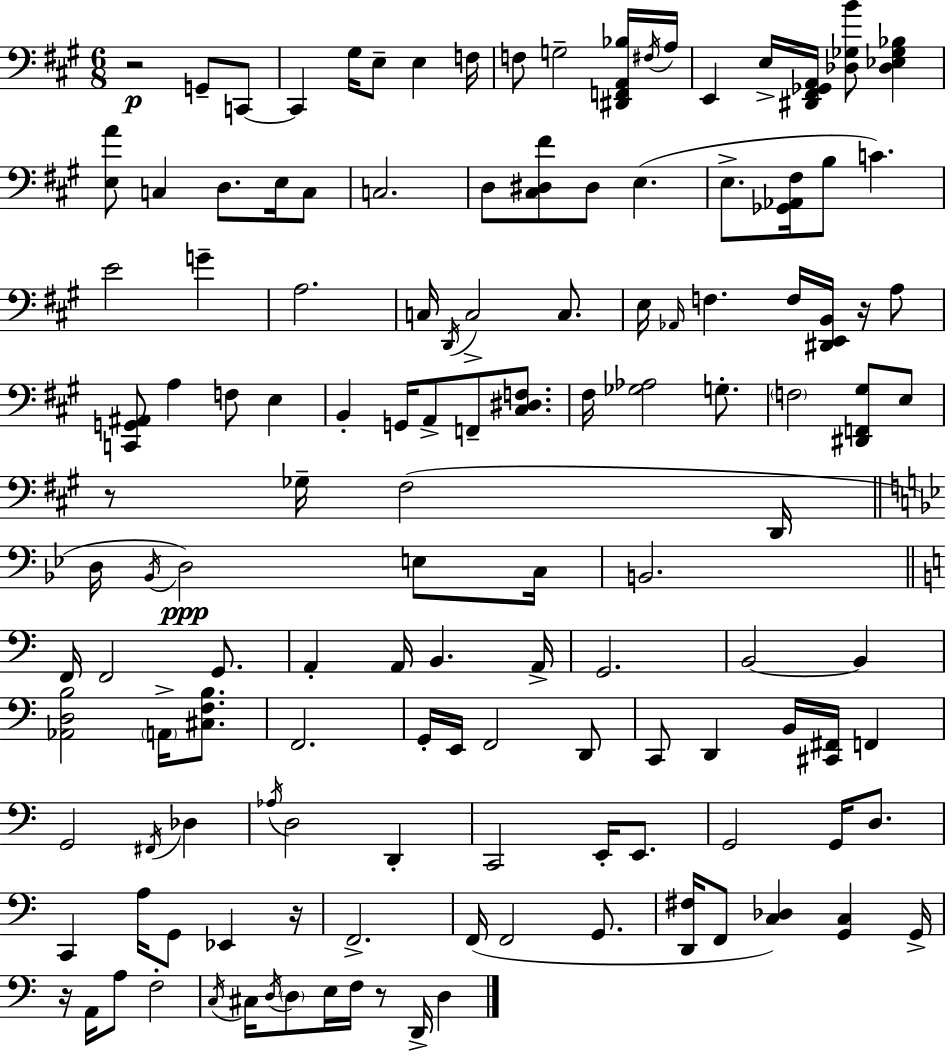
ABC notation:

X:1
T:
M:6/8
L:1/8
K:A clef=bass
!p!z4 !tenuto!=G,, =C,,- | =C,,2 G,/2 !tenuto!E, E,2 =F,/2 | =F, !tenuto!=G,4 [^D,,=F,,A,,_B,]/2 {/^F,/2} A,/2 | E,,2 !accent!E,/2 [^D,,F,,_G,,A,,]/2 [_D,_G,B] [_D,_E,_G,_B,]2 |
[E,A] =C,2 D,3/2 E,/2 =C, | =C,6 | D, [C,^D,F] ^D, (E,3 | !accent!E,3/2 [_G,,_A,,F,]/2 B, =C3) |
E4 !tenuto!=G2 | A,6 | =C,/2 {/D,,/2} !accent!=C,4 =C,3/2 | E,/2 {_A,,/2} =F,3 =F,/2 [^D,,E,,B,,]/2 z/2 =A, |
[=C,,=G,,^A,,] =A,2 =F, E,2 | .B,,2 =G,,/2 !accent!A,, !tenuto!=F,, [C,^D,=F,]3/2 | F,/2 [_G,_A,]4 .=G,3/2 | =F,4 [^D,,=F,,G,] E, |
z !tenuto!_G,/2 (F,4 D,,/2 ||
K:Bb clef=bass
D,/2 {/B,,/2} !ppp!D,4) =E, C,/2 | =B,,6 ||
K:C clef=bass
F,,/2 F,,4 G,,3/2 | .A,,2 A,,/2 B,,3 !accent!A,,/2 | G,,6 | B,,4- B,,2 |
[_A,,D,B,]4 !accent!=A,,/2 [^C,F,B,]3/2 | F,,6 | .G,,/2 E,,/2 F,,4 D,, | C,, D,,2 B,,/2 [^C,,^F,,]/2 =F,,2 |
G,,4 {/^F,,/2} _D,2 | {/_A,/2} D,4 .D,,2 | C,,4 .E,,/2 E,,3/2 | G,,4 G,,/2 D,3/2 |
C,,2 A,/2 G,, _E,,2 z/2 | !accent!F,,6 | (F,,/2 F,,4 G,,3/2 | [D,,^F,]/2 =F,, [C,_D,]2) [G,,C,]2 !accent!G,,/2 |
z/2 A,,/2 A, .F,4 | {/C,/2} ^C,/2 {/D,/2} D, E,/2 F,/2 z !accent!D,,/2 D,2 |]